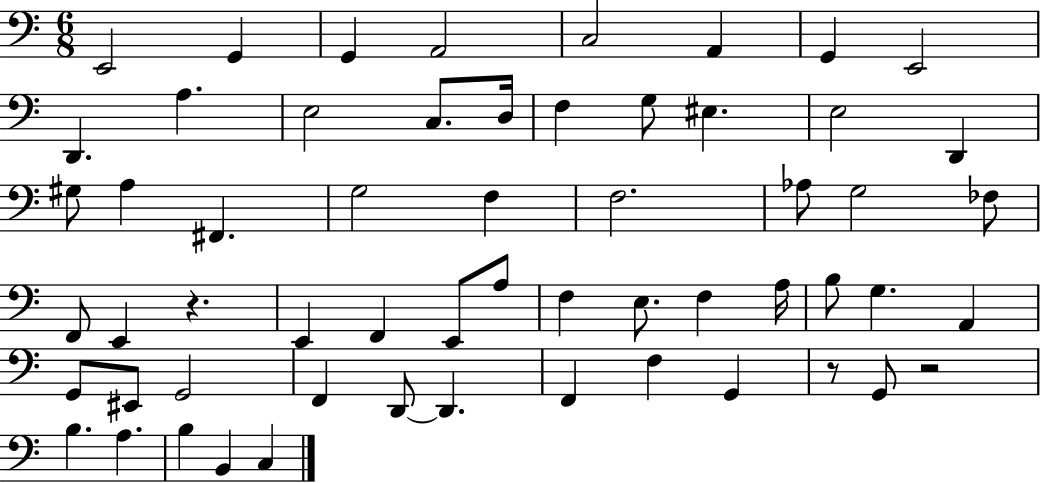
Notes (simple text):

E2/h G2/q G2/q A2/h C3/h A2/q G2/q E2/h D2/q. A3/q. E3/h C3/e. D3/s F3/q G3/e E#3/q. E3/h D2/q G#3/e A3/q F#2/q. G3/h F3/q F3/h. Ab3/e G3/h Fb3/e F2/e E2/q R/q. E2/q F2/q E2/e A3/e F3/q E3/e. F3/q A3/s B3/e G3/q. A2/q G2/e E#2/e G2/h F2/q D2/e D2/q. F2/q F3/q G2/q R/e G2/e R/h B3/q. A3/q. B3/q B2/q C3/q